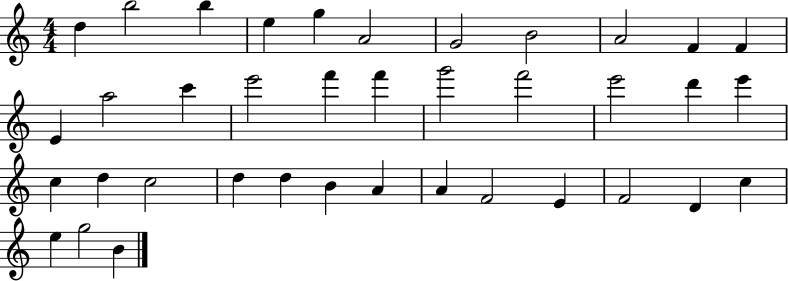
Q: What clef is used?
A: treble